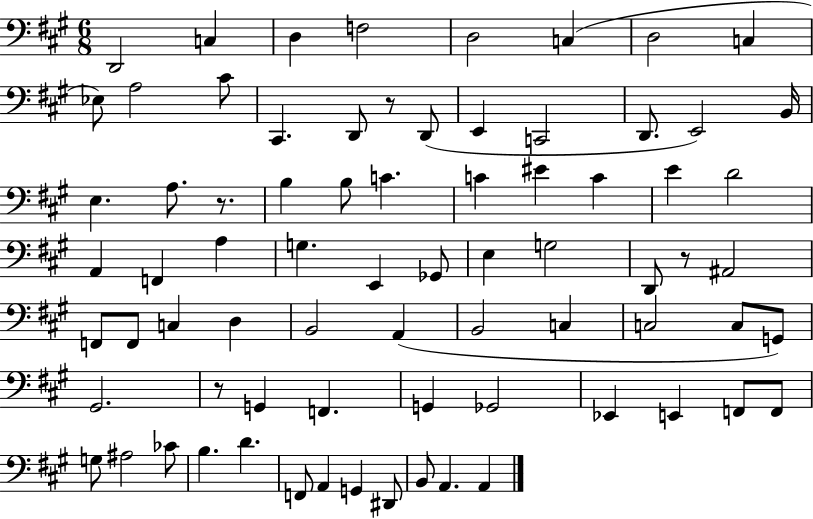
D2/h C3/q D3/q F3/h D3/h C3/q D3/h C3/q Eb3/e A3/h C#4/e C#2/q. D2/e R/e D2/e E2/q C2/h D2/e. E2/h B2/s E3/q. A3/e. R/e. B3/q B3/e C4/q. C4/q E#4/q C4/q E4/q D4/h A2/q F2/q A3/q G3/q. E2/q Gb2/e E3/q G3/h D2/e R/e A#2/h F2/e F2/e C3/q D3/q B2/h A2/q B2/h C3/q C3/h C3/e G2/e G#2/h. R/e G2/q F2/q. G2/q Gb2/h Eb2/q E2/q F2/e F2/e G3/e A#3/h Cb4/e B3/q. D4/q. F2/e A2/q G2/q D#2/e B2/e A2/q. A2/q